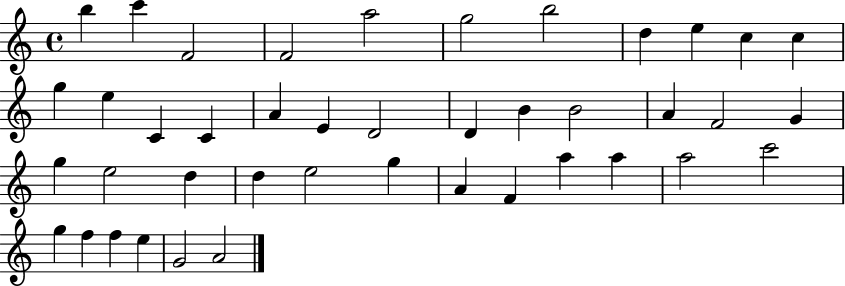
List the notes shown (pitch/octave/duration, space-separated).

B5/q C6/q F4/h F4/h A5/h G5/h B5/h D5/q E5/q C5/q C5/q G5/q E5/q C4/q C4/q A4/q E4/q D4/h D4/q B4/q B4/h A4/q F4/h G4/q G5/q E5/h D5/q D5/q E5/h G5/q A4/q F4/q A5/q A5/q A5/h C6/h G5/q F5/q F5/q E5/q G4/h A4/h